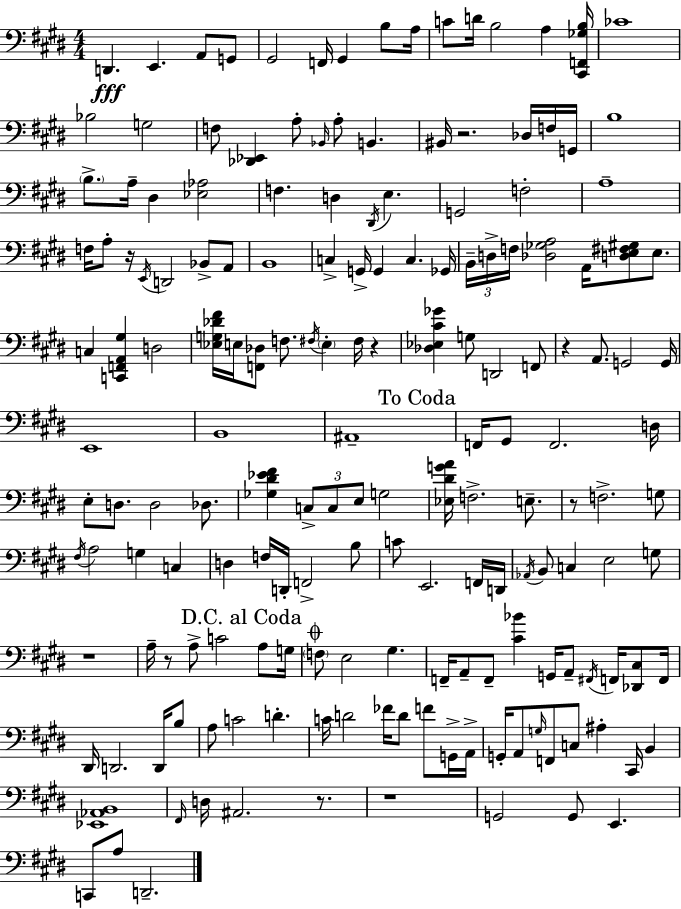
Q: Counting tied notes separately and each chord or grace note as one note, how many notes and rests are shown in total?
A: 173